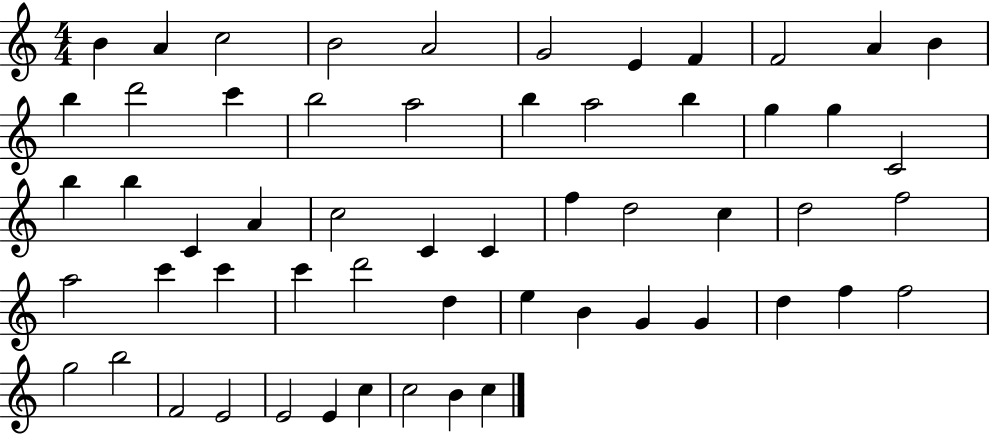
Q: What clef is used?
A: treble